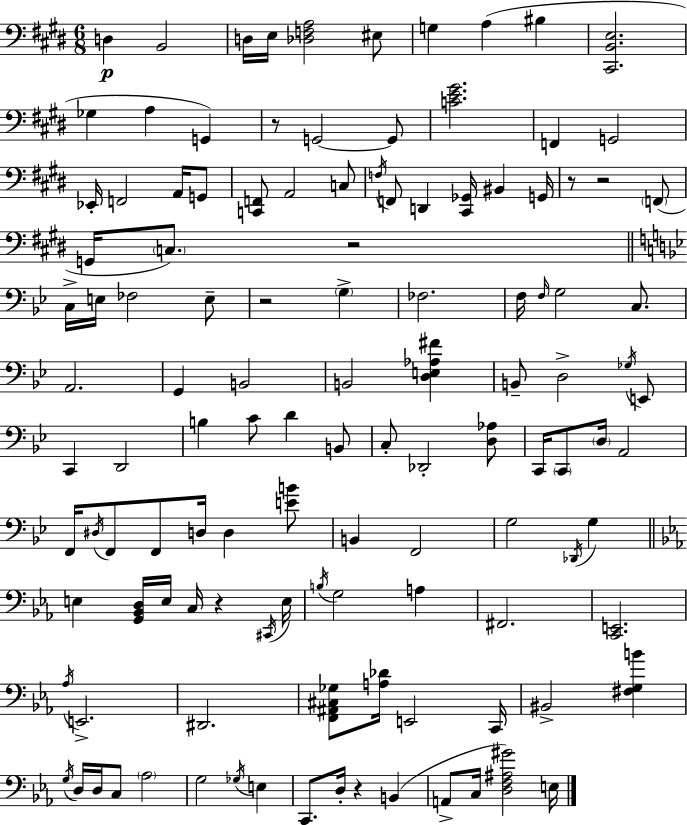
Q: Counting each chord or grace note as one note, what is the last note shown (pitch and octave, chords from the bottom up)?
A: E3